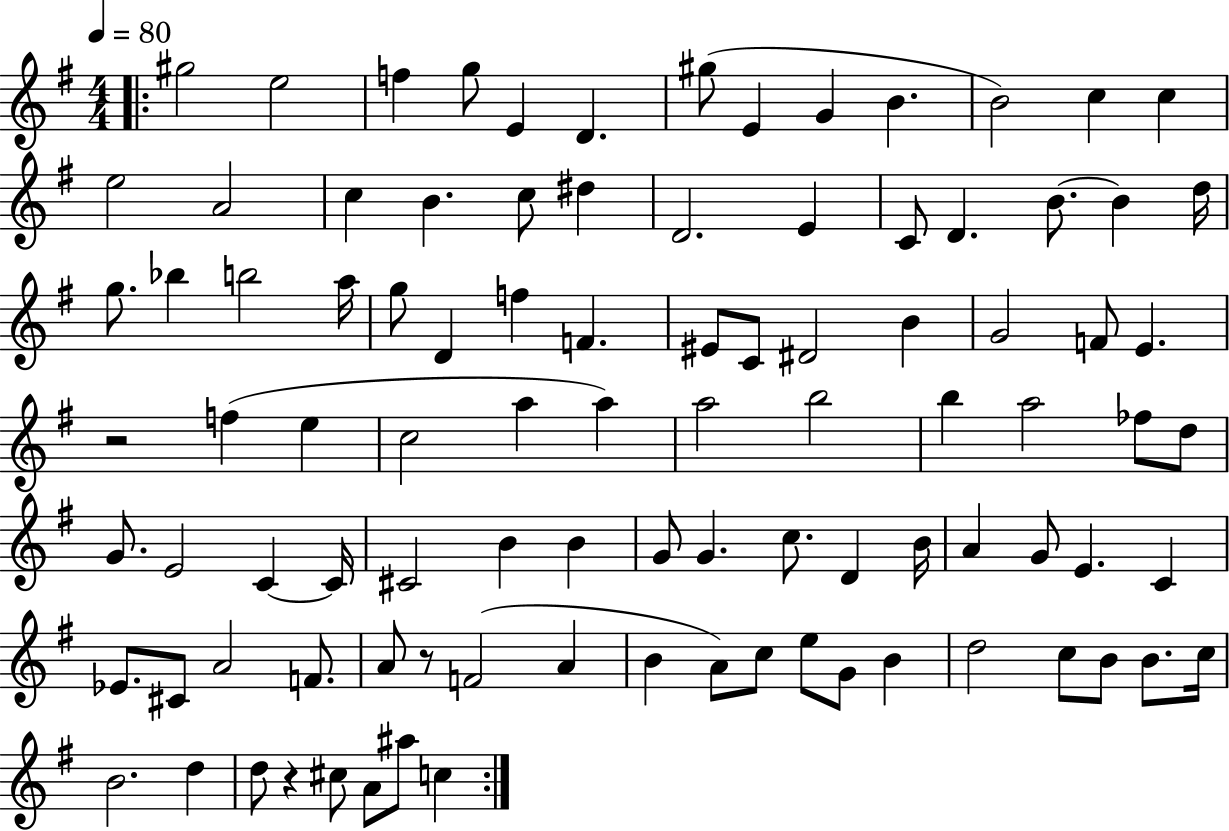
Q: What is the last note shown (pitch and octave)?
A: C5